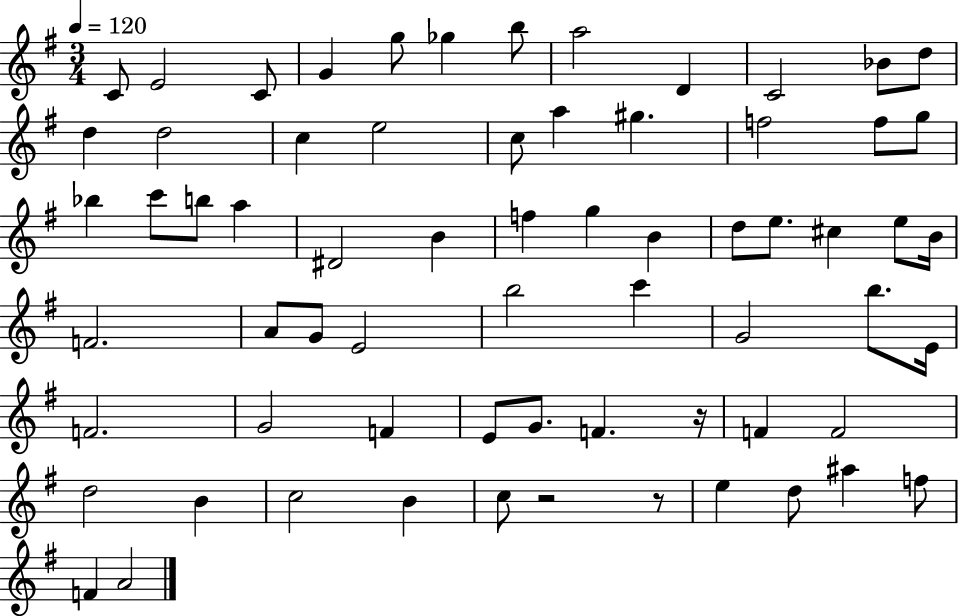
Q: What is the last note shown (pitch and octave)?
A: A4